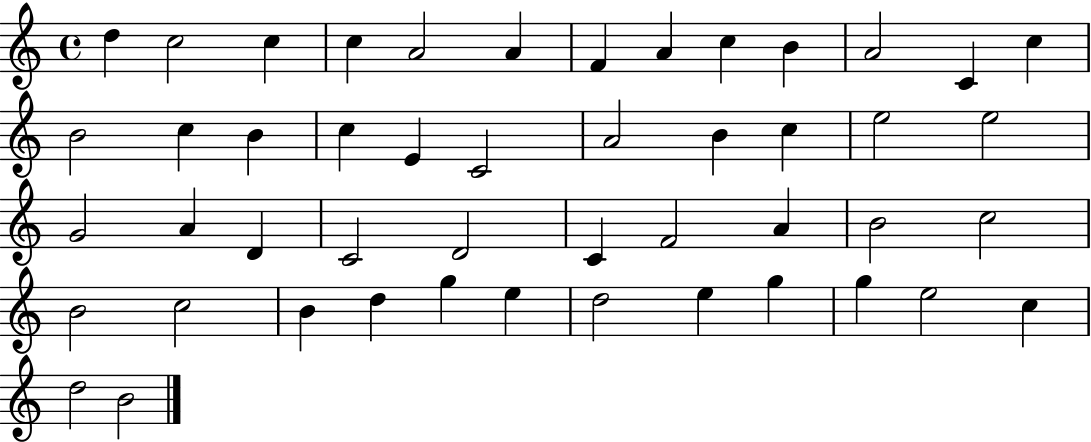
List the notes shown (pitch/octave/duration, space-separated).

D5/q C5/h C5/q C5/q A4/h A4/q F4/q A4/q C5/q B4/q A4/h C4/q C5/q B4/h C5/q B4/q C5/q E4/q C4/h A4/h B4/q C5/q E5/h E5/h G4/h A4/q D4/q C4/h D4/h C4/q F4/h A4/q B4/h C5/h B4/h C5/h B4/q D5/q G5/q E5/q D5/h E5/q G5/q G5/q E5/h C5/q D5/h B4/h